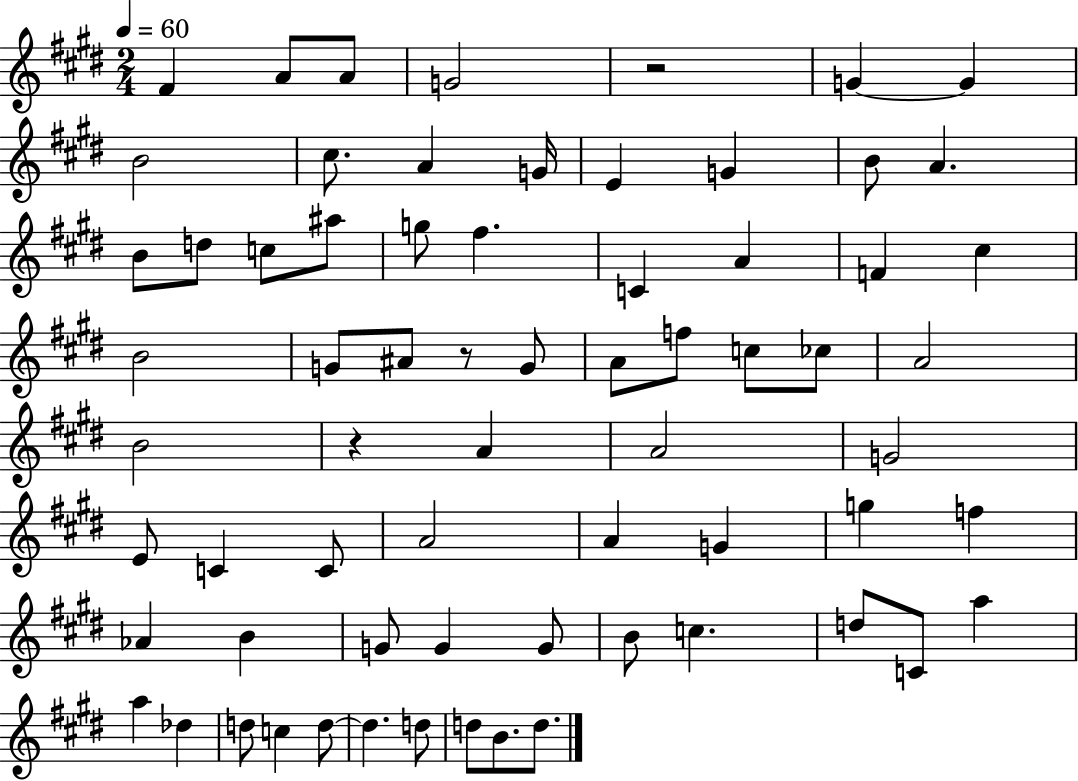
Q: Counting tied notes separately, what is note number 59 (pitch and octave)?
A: C5